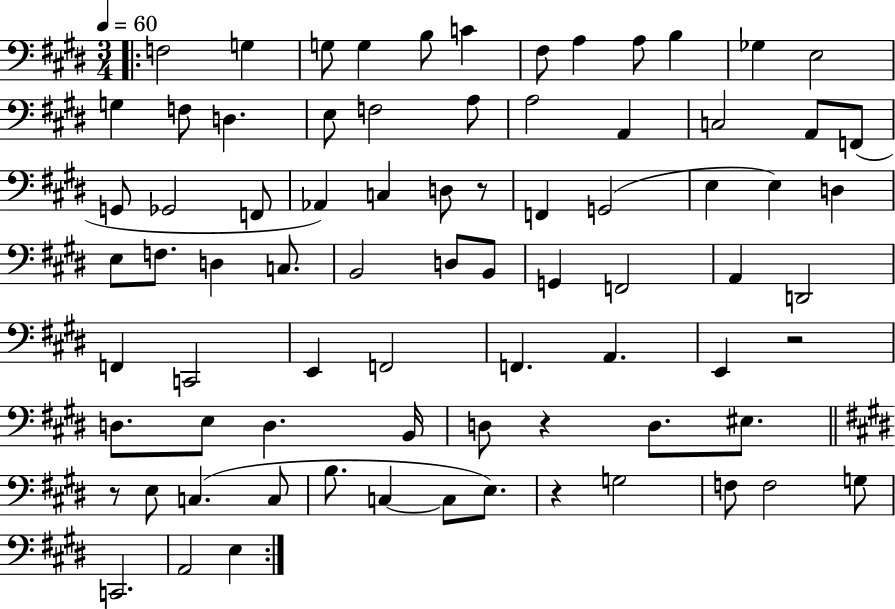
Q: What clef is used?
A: bass